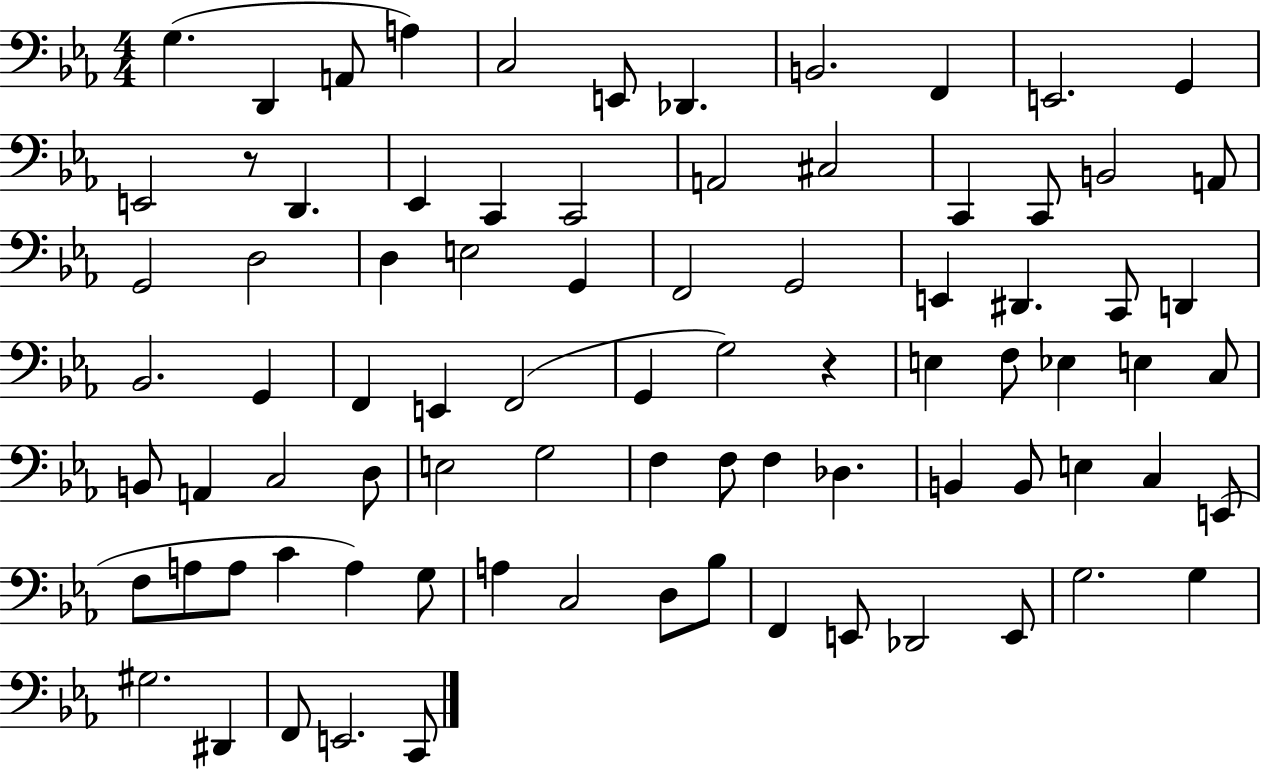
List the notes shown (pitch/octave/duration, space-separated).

G3/q. D2/q A2/e A3/q C3/h E2/e Db2/q. B2/h. F2/q E2/h. G2/q E2/h R/e D2/q. Eb2/q C2/q C2/h A2/h C#3/h C2/q C2/e B2/h A2/e G2/h D3/h D3/q E3/h G2/q F2/h G2/h E2/q D#2/q. C2/e D2/q Bb2/h. G2/q F2/q E2/q F2/h G2/q G3/h R/q E3/q F3/e Eb3/q E3/q C3/e B2/e A2/q C3/h D3/e E3/h G3/h F3/q F3/e F3/q Db3/q. B2/q B2/e E3/q C3/q E2/e F3/e A3/e A3/e C4/q A3/q G3/e A3/q C3/h D3/e Bb3/e F2/q E2/e Db2/h E2/e G3/h. G3/q G#3/h. D#2/q F2/e E2/h. C2/e